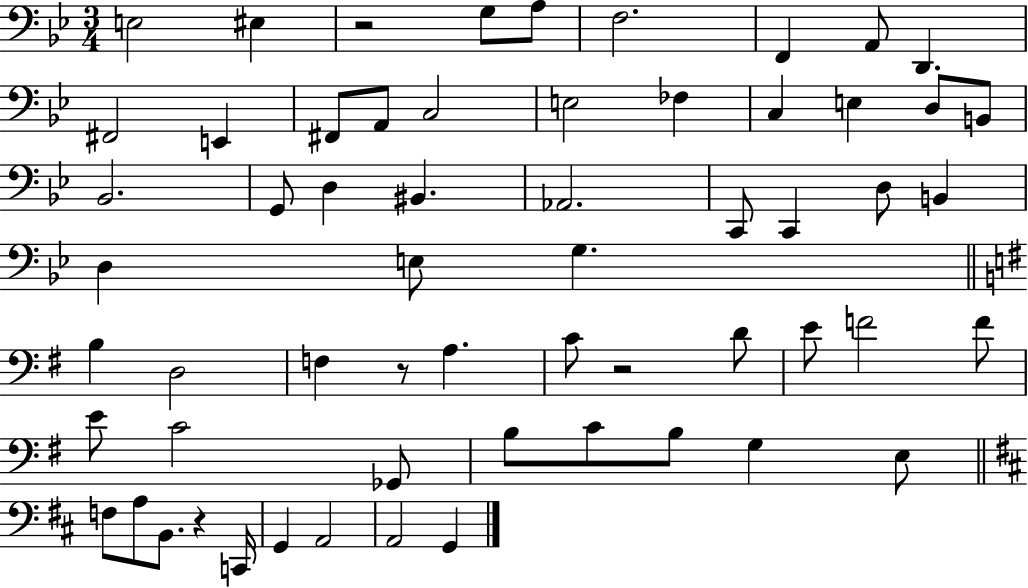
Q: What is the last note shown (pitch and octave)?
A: G2